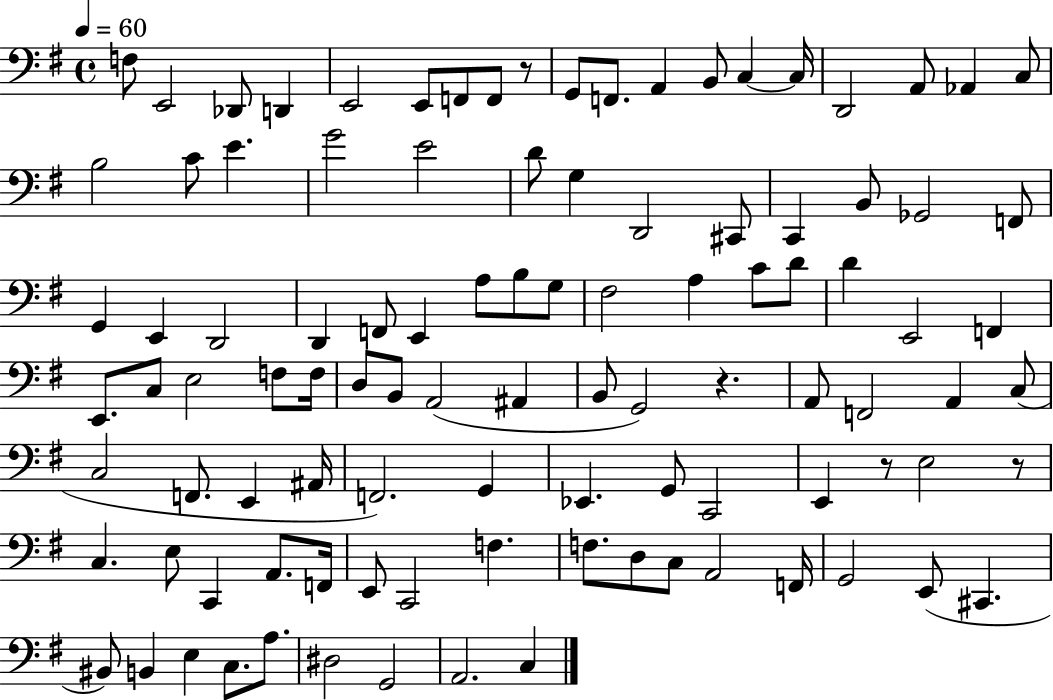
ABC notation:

X:1
T:
M:C
L:1/8
Q:1/4=60
K:G clef=bass
=F, E,,4 _D,, =D,,2 | E,,4 E,, =F,, =F,, z | G,, =F,,3/2 A,,2 B,, C,2- C,/2 | D,,4 A,, _A,,2 C, |
B,4 C E3 | G4 E4 | D G,2 D,,4 ^C,, | C,,2 B,, _G,,4 =F,, |
G,,2 E,,2 D,,4 | D,,2 =F,, E,,2 A, B, G, | F,4 A,2 C D | D2 E,,4 =F,,2 |
E,,3/2 C, E,4 =F, =F,/2 | D, B,, (A,,4 ^A,,2 | B,, G,,4) z3 | A,, =F,,4 A,,2 (C, |
C,4 =F,,3/2 E,,2 ^A,,/2 | =F,,6) G,,2 | _E,,3 G,, C,,4 | E,,2 z E,4 z |
C,3 E, C,,2 A,,3/2 =F,,/2 | E,, C,,4 =F,3 | =F,3/2 D, C, A,,4 =F,,/2 | G,,4 (E,, ^C,,3 |
^B,,) =B,,2 E,2 C,3/2 A,3/2 | ^D,4 G,,4 | A,,6 C,2 |]